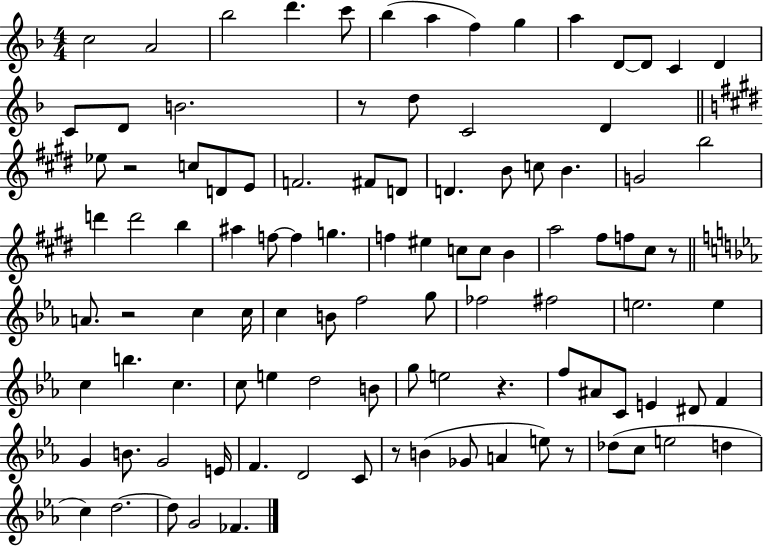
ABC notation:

X:1
T:
M:4/4
L:1/8
K:F
c4 A4 | b4 d'3 c' | (b2 a2 f2) g2 | a2 D- D C2 D2 |
C D =B6 | z d C4 D2 ||
K:E
_e z4 =c =D =E | =F6 ^F =D | =D3 B =c B3 | =G4 b4 |
=d'2 =d'4 b2 | ^a2 =f- =f2 =g3 | =f2 ^e2 =c =c B2 | a4 f =f c z ||
K:Eb
=A3/2 z4 c2 c/2 | c2 =B f4 g | _f4 ^f4 | =e6 =e2 |
c2 =b3 c3 | c =e2 d4 =B | g =e4 z3 | f ^A C =E2 ^D F2 |
G2 =B3/2 G4 =E/2 | F3 D4 C | z (=B2 _G =A2 =e) z | (_d c =e4 =d2 |
c2) d6- | d G4 _F3 |]